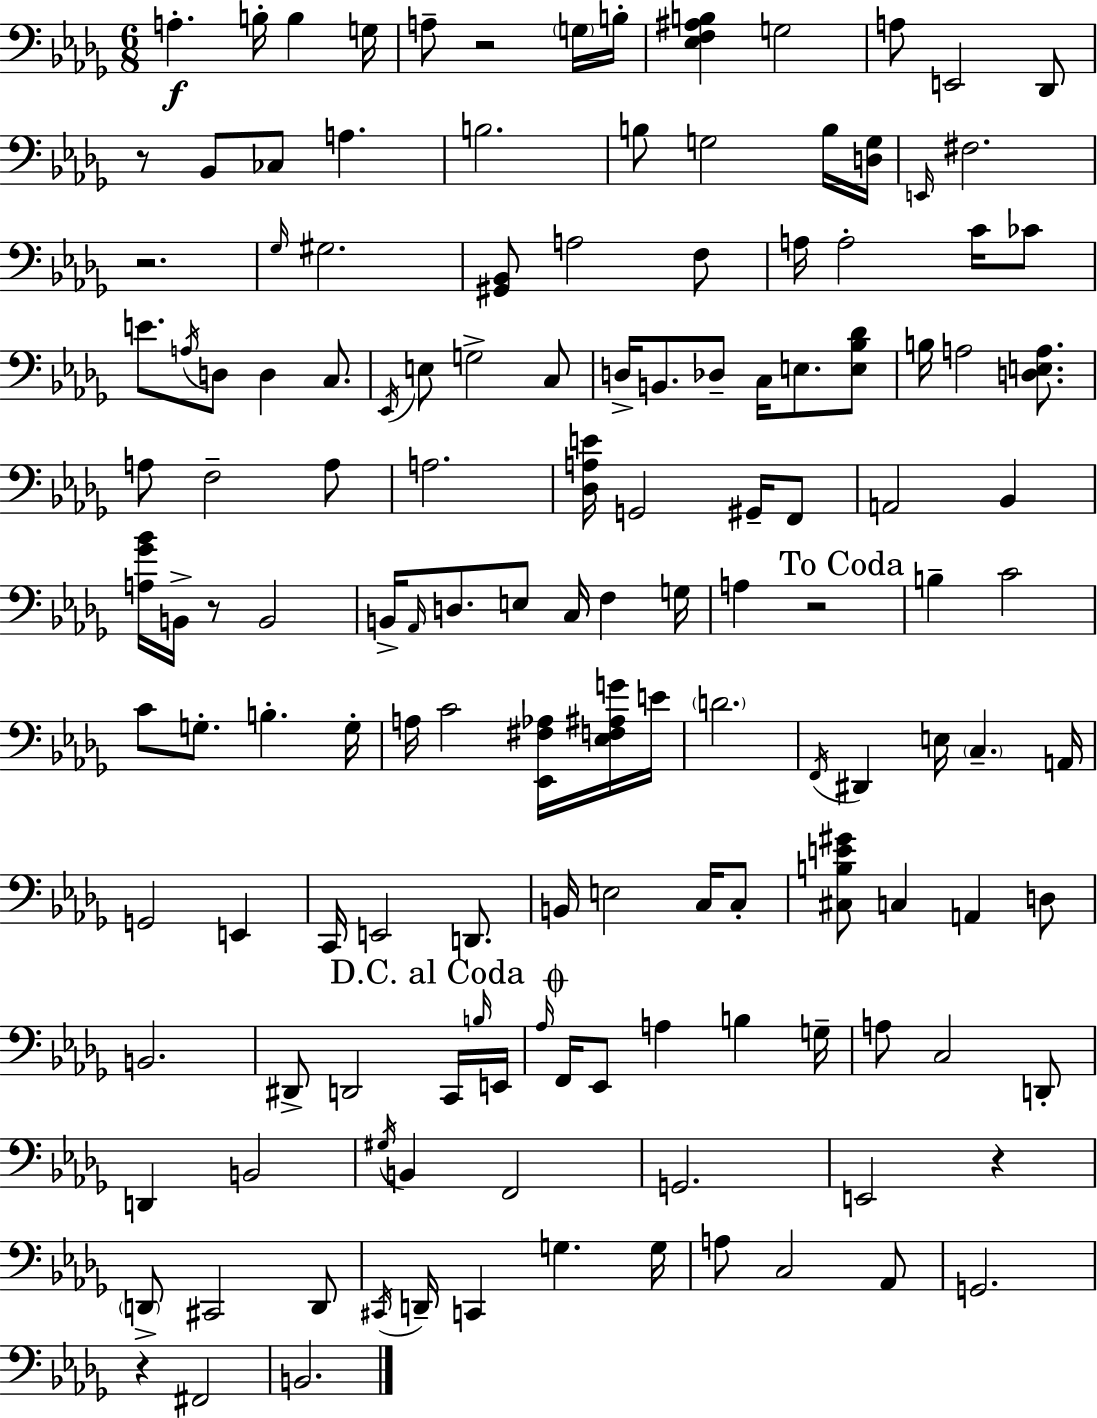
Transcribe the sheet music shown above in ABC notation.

X:1
T:
M:6/8
L:1/8
K:Bbm clef=bass
!f!.=A,3 .=B,/2 =B,2 =G,/2 | !tenuto!=A, z4 =G,/2 .=B,/2 | [E,F,^A,=B,]2 =G,4 | =A, =E,,4 D,, |
z B,, _C, =A,3 | =B,6 | =B, =G,4 =B,/2 [=D,=G,]/2 | {=E,,/2} ^F,6 |
z6 | {G,/2} ^G,6 | [^G,,B,,] =A,4 F, | =A,/2 .=A,4 C/2 _C |
=E3/2 {/=A,/2} =D, =D,2 C,3/2 | {/E,,/2} =E, !accent!=G,4 C, | !accent!=D,/2 =B,,3/2 !tenuto!_D, C,/2 =E,3/2 [=E,_B,_D] | =B,/2 =A,4 [=D,=E,=A,]3/2 |
=A, !tenuto!F,4 =A, | =A,6 | [D,=A,=E]/2 =G,,4 !tenuto!^G,,/2 F,, | =A,,4 B,,2 |
[=A,GB]/2 !accent!=B,,/2 z =B,,4 | !accent!=B,,/2 {A,,/2} =D,3/2 =E, C,/2 F,2 =G,/2 | =A,2 z4 "^To Coda"| !tenuto!=B,2 C4 |
C .=G,3/2 .=B,3 .=G,/2 | =A,/2 C4 [E,,^F,_A,]/2 [E,=F,^A,=G]/2 =E/2 | =D6 | {/F,,/2} ^D,,2 =E,/2 !tenuto!C,3 =A,,/2 |
=G,,4 =E,,2 | C,,/2 =E,,4 =D,,3/2 | =B,,/2 =E,4 C,/2 .C, | [^C,=B,=E^G] =C,2 =A,,2 =D, |
=B,,6 | !accent!^D,, =D,,4 C,,/2 {=B,/2} =E,,/2 "^D.C. al Coda"| {A,/2} !coda!F,,/2 E,, =A,2 =B,2 !tenuto!=G,/2 | =A, C,4 .=D,, |
=D,,2 =B,,4 | {/^G,/2} =B,,2 F,,4 | =G,,6 | =E,,4 z2 |
!accent!=D,, ^C,,4 =D,, | {/^C,,/2} !tenuto!=D,,/2 =C,,2 =G,3 =G,/2 | =A, C,4 _A,, | =G,,6 |
z2 ^F,,4 | =B,,6 |]